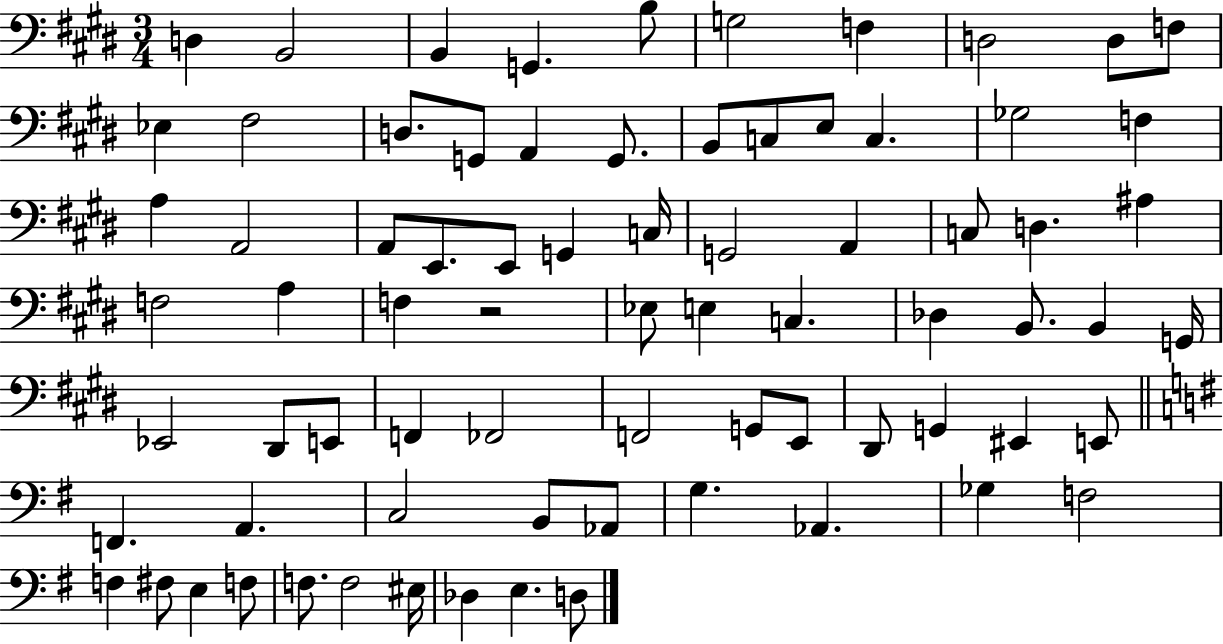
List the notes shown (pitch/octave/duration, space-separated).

D3/q B2/h B2/q G2/q. B3/e G3/h F3/q D3/h D3/e F3/e Eb3/q F#3/h D3/e. G2/e A2/q G2/e. B2/e C3/e E3/e C3/q. Gb3/h F3/q A3/q A2/h A2/e E2/e. E2/e G2/q C3/s G2/h A2/q C3/e D3/q. A#3/q F3/h A3/q F3/q R/h Eb3/e E3/q C3/q. Db3/q B2/e. B2/q G2/s Eb2/h D#2/e E2/e F2/q Fb2/h F2/h G2/e E2/e D#2/e G2/q E#2/q E2/e F2/q. A2/q. C3/h B2/e Ab2/e G3/q. Ab2/q. Gb3/q F3/h F3/q F#3/e E3/q F3/e F3/e. F3/h E#3/s Db3/q E3/q. D3/e